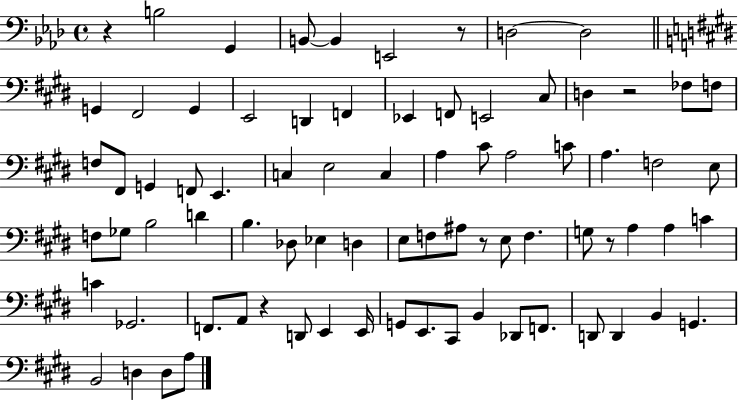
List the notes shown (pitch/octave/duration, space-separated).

R/q B3/h G2/q B2/e B2/q E2/h R/e D3/h D3/h G2/q F#2/h G2/q E2/h D2/q F2/q Eb2/q F2/e E2/h C#3/e D3/q R/h Fb3/e F3/e F3/e F#2/e G2/q F2/e E2/q. C3/q E3/h C3/q A3/q C#4/e A3/h C4/e A3/q. F3/h E3/e F3/e Gb3/e B3/h D4/q B3/q. Db3/e Eb3/q D3/q E3/e F3/e A#3/e R/e E3/e F3/q. G3/e R/e A3/q A3/q C4/q C4/q Gb2/h. F2/e. A2/e R/q D2/e E2/q E2/s G2/e E2/e. C#2/e B2/q Db2/e F2/e. D2/e D2/q B2/q G2/q. B2/h D3/q D3/e A3/e